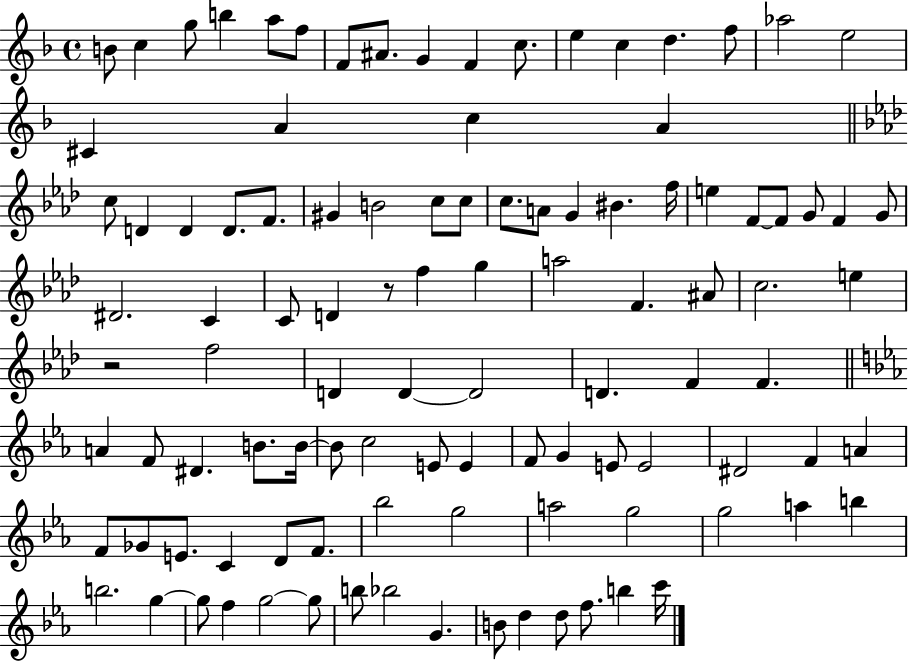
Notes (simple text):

B4/e C5/q G5/e B5/q A5/e F5/e F4/e A#4/e. G4/q F4/q C5/e. E5/q C5/q D5/q. F5/e Ab5/h E5/h C#4/q A4/q C5/q A4/q C5/e D4/q D4/q D4/e. F4/e. G#4/q B4/h C5/e C5/e C5/e. A4/e G4/q B#4/q. F5/s E5/q F4/e F4/e G4/e F4/q G4/e D#4/h. C4/q C4/e D4/q R/e F5/q G5/q A5/h F4/q. A#4/e C5/h. E5/q R/h F5/h D4/q D4/q D4/h D4/q. F4/q F4/q. A4/q F4/e D#4/q. B4/e. B4/s B4/e C5/h E4/e E4/q F4/e G4/q E4/e E4/h D#4/h F4/q A4/q F4/e Gb4/e E4/e. C4/q D4/e F4/e. Bb5/h G5/h A5/h G5/h G5/h A5/q B5/q B5/h. G5/q G5/e F5/q G5/h G5/e B5/e Bb5/h G4/q. B4/e D5/q D5/e F5/e. B5/q C6/s